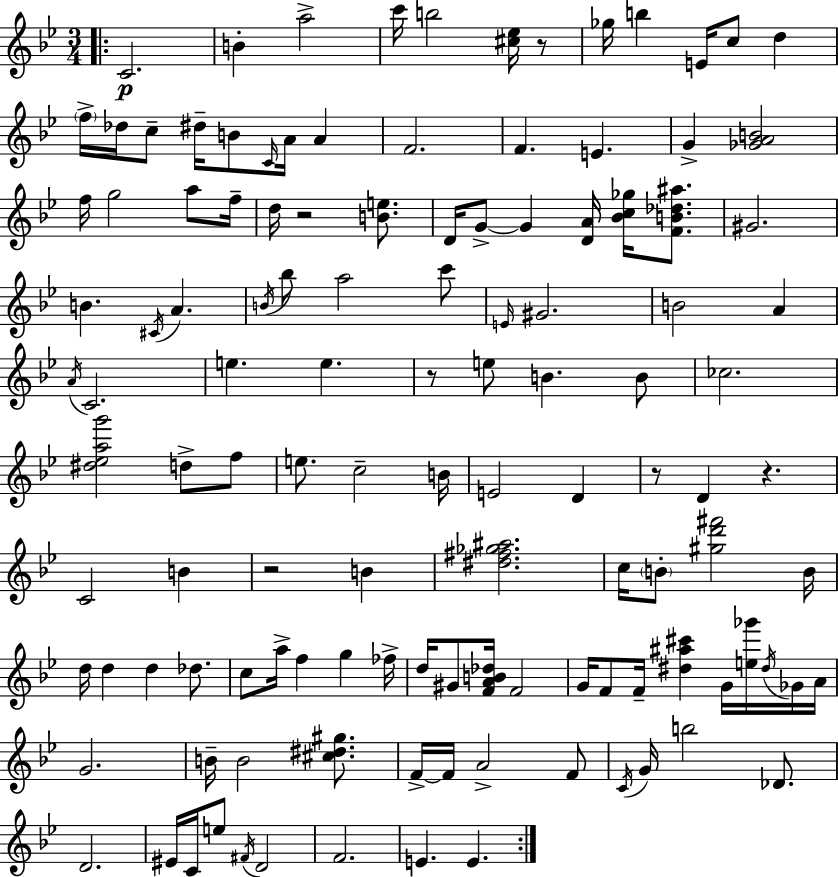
{
  \clef treble
  \numericTimeSignature
  \time 3/4
  \key bes \major
  \repeat volta 2 { \bar ".|:" c'2.\p | b'4-. a''2-> | c'''16 b''2 <cis'' ees''>16 r8 | ges''16 b''4 e'16 c''8 d''4 | \break \parenthesize f''16-> des''16 c''8-- dis''16-- b'8 \grace { c'16 } a'16 a'4 | f'2. | f'4. e'4. | g'4-> <ges' a' b'>2 | \break f''16 g''2 a''8 f''16-- | d''16 r2 <b' e''>8. | d'16 g'8->~ g'4 <d' a'>16 <bes' c'' ges''>16 <f' b' des'' ais''>8. | gis'2. | \break b'4. \acciaccatura { cis'16 } a'4. | \acciaccatura { b'16 } bes''8 a''2 c'''8 | \grace { e'16 } gis'2. | b'2 a'4 | \break \acciaccatura { a'16 } c'2. | e''4. e''4. | r8 e''8 b'4. b'8 | ces''2. | \break <dis'' ees'' a'' g'''>2 d''8-> f''8 | e''8. c''2-- b'16 | e'2 d'4 | r8 d'4 r4. | \break c'2 b'4 | r2 b'4 | <dis'' fis'' ges'' ais''>2. | c''16 \parenthesize b'8-. <gis'' d''' fis'''>2 b'16 | \break d''16 d''4 d''4 des''8. | c''8 a''16-> f''4 g''4 fes''16-> | d''16 gis'8 <f' a' b' des''>16 f'2 | g'16 f'8 f'16-- <dis'' ais'' cis'''>4 g'16 <e'' ges'''>16 \acciaccatura { dis''16 } ges'16 a'16 | \break g'2. | b'16-- b'2 <cis'' dis'' gis''>8. | f'16->~ f'16 a'2-> f'8 | \acciaccatura { c'16 } g'16 b''2 des'8. | \break d'2. | eis'16 c'16 e''8 \acciaccatura { fis'16 } d'2 | f'2. | e'4. e'4. | \break }
}